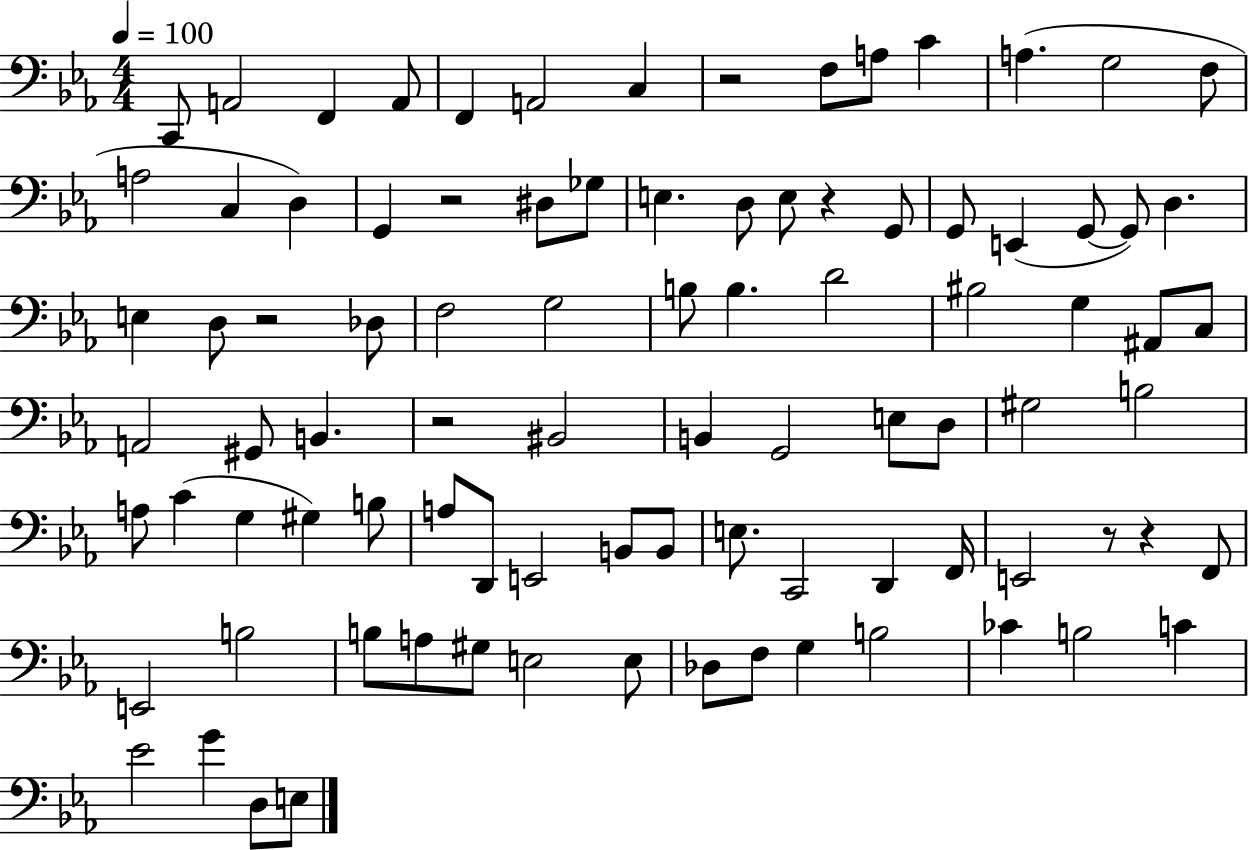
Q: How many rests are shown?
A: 7